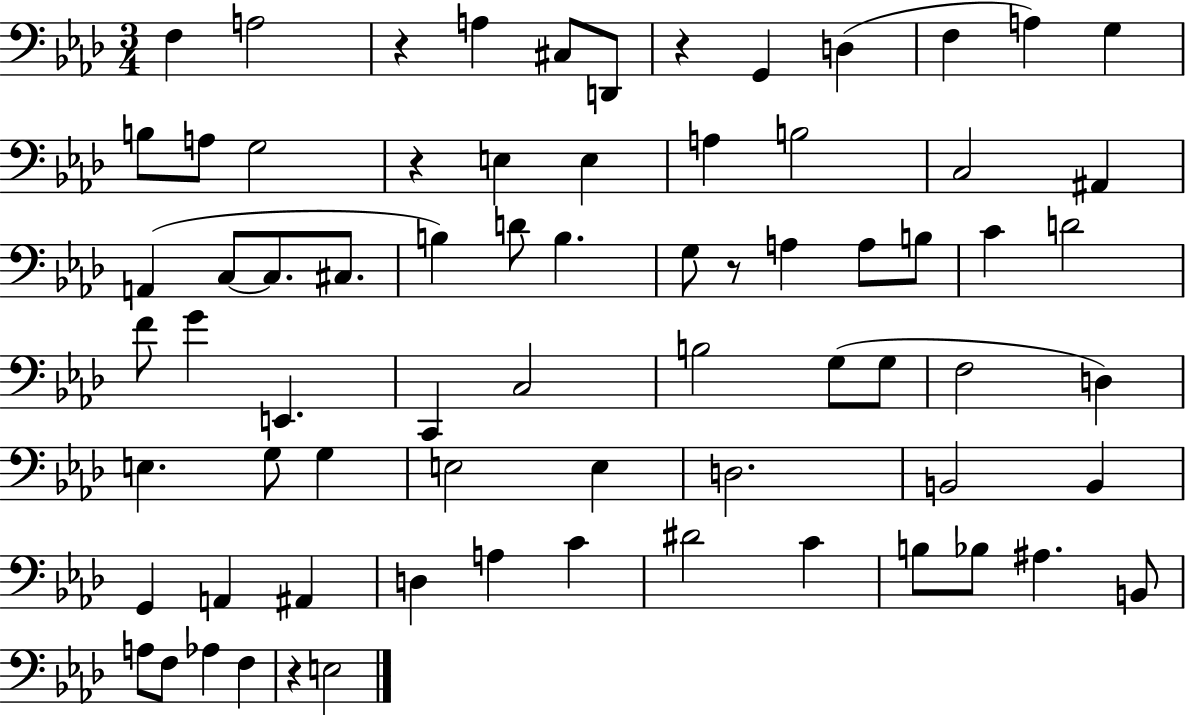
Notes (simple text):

F3/q A3/h R/q A3/q C#3/e D2/e R/q G2/q D3/q F3/q A3/q G3/q B3/e A3/e G3/h R/q E3/q E3/q A3/q B3/h C3/h A#2/q A2/q C3/e C3/e. C#3/e. B3/q D4/e B3/q. G3/e R/e A3/q A3/e B3/e C4/q D4/h F4/e G4/q E2/q. C2/q C3/h B3/h G3/e G3/e F3/h D3/q E3/q. G3/e G3/q E3/h E3/q D3/h. B2/h B2/q G2/q A2/q A#2/q D3/q A3/q C4/q D#4/h C4/q B3/e Bb3/e A#3/q. B2/e A3/e F3/e Ab3/q F3/q R/q E3/h